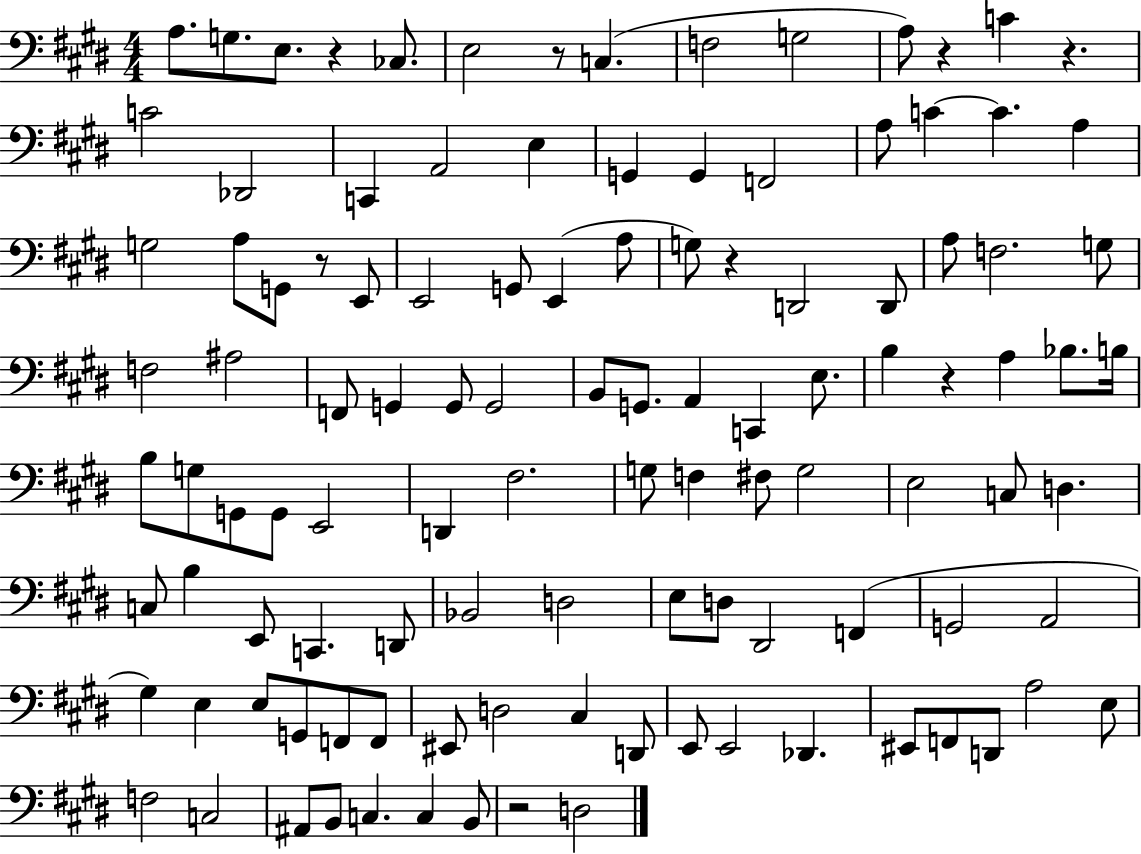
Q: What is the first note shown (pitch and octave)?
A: A3